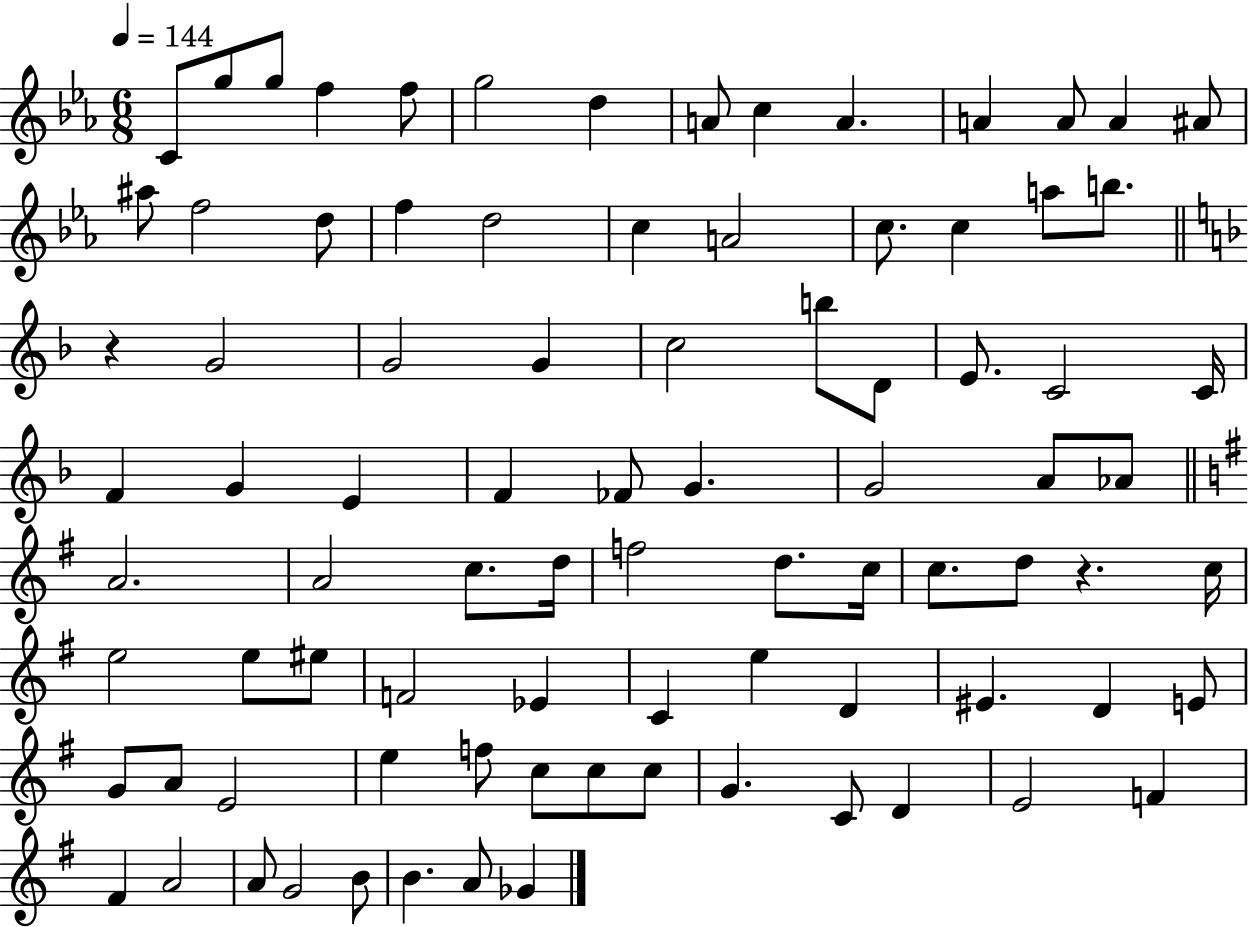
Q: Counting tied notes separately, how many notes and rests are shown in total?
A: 87